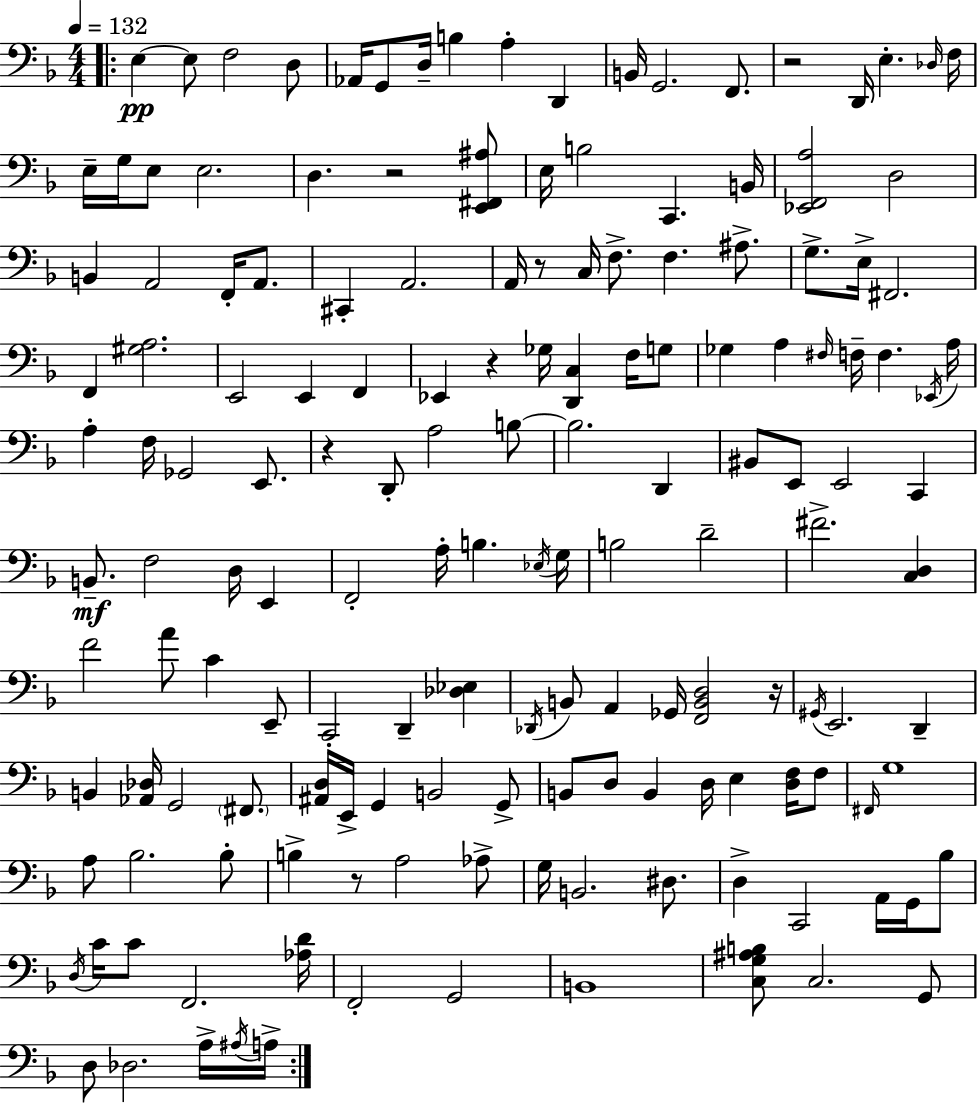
{
  \clef bass
  \numericTimeSignature
  \time 4/4
  \key d \minor
  \tempo 4 = 132
  \repeat volta 2 { \bar ".|:" e4~\pp e8 f2 d8 | aes,16 g,8 d16-- b4 a4-. d,4 | b,16 g,2. f,8. | r2 d,16 e4.-. \grace { des16 } f16 | \break e16-- g16 e8 e2. | d4. r2 <e, fis, ais>8 | e16 b2 c,4. b,16 | <ees, f, a>2 d2 | \break b,4 a,2 f,16-. a,8. | cis,4-. a,2. | a,16 r8 c16 f8.-> f4. ais8.-> | g8.-> e16-> fis,2. | \break f,4 <gis a>2. | e,2 e,4 f,4 | ees,4 r4 ges16 <d, c>4 f16 g8 | ges4 a4 \grace { fis16 } f16-- f4. \acciaccatura { ees,16 } a16 | \break a4-. f16 ges,2 e,8. | r4 d,8-. a2 b8~ | b2. d,4 | bis,8 e,8 e,2 c,4 | \break b,8.--\mf f2 d16 e,4 | f,2-. a16-. b4. \acciaccatura { ees16 } g16 | b2 d'2-- | fis'2.-> <c d>4 | \break f'2 a'8 c'4 e,8-- | c,2-. d,4-- <des ees>4 | \acciaccatura { des,16 } b,8 a,4 ges,16 <f, b, d>2 r16 | \acciaccatura { gis,16 } e,2. d,4-- | \break b,4 <aes, des>16 g,2 \parenthesize fis,8. | <ais, d>16 e,16-> g,4 b,2 g,8-> | b,8 d8 b,4 d16 e4 <d f>16 f8 | \grace { fis,16 } g1 | \break a8 bes2. bes8-. | b4-> r8 a2 aes8-> | g16 b,2. dis8. | d4-> c,2 a,16 g,16 bes8 | \break \acciaccatura { d16 } c'16 c'8 f,2. <aes d'>16 | f,2-. g,2 | b,1 | <c g ais b>8 c2. g,8 | \break d8 des2. a16-> \acciaccatura { ais16 } a16-> | }
}